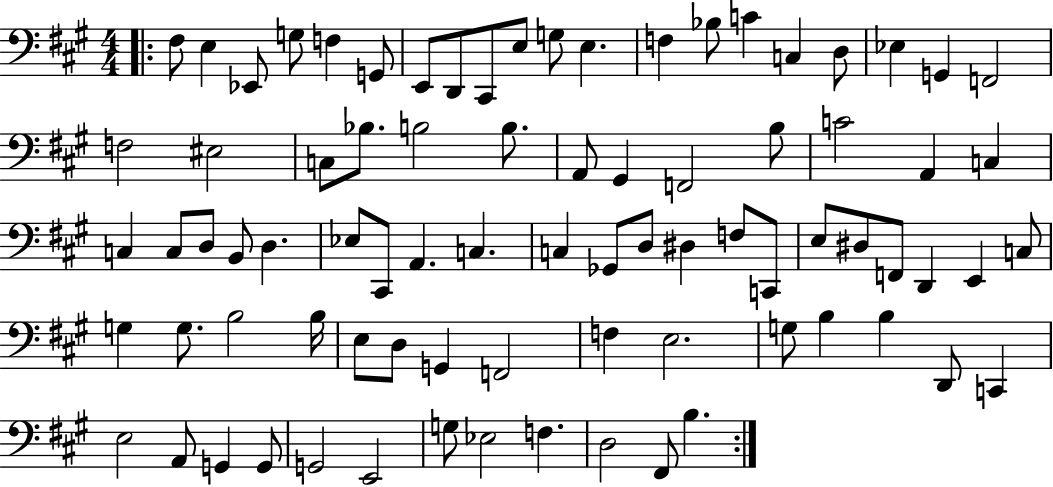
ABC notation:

X:1
T:
M:4/4
L:1/8
K:A clef=bass
|: F, E,2 _E,, =G, =F,2 =G,, | E,, D,, C,, E, =G, E,3 | =F,2 _B, =C2 =C,2 D, | _E,2 =G,,2 =F,,4 |
=F,4 ^E,4 | =C, _B,3/2 =B,4 =B,3/2 | A,, G,,2 =F,,4 B, | =C4 A,,2 =C,2 |
=C,2 =C, D, B,, D,3 | _E, C,, A,,3 =C,3 | =C,2 _G,, D, ^D,2 =F, =C,, | E, ^D, =F,, =D,,2 E,,2 =C, |
=G,2 =G,3/2 B,4 B,/2 | E, D, =G,,2 =F,,4 | =F,2 E,6 | =G, B,2 B,2 D,, =C,,2 |
E,4 A,, =G,,2 =G,, | =G,,4 E,,4 | =G, _E,4 =F,3 | D,4 F,, B,3 :|